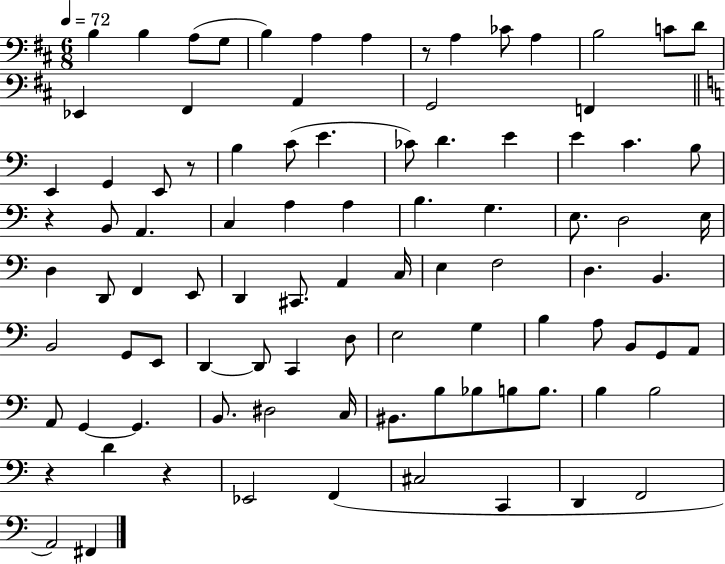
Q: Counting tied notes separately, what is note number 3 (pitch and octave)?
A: A3